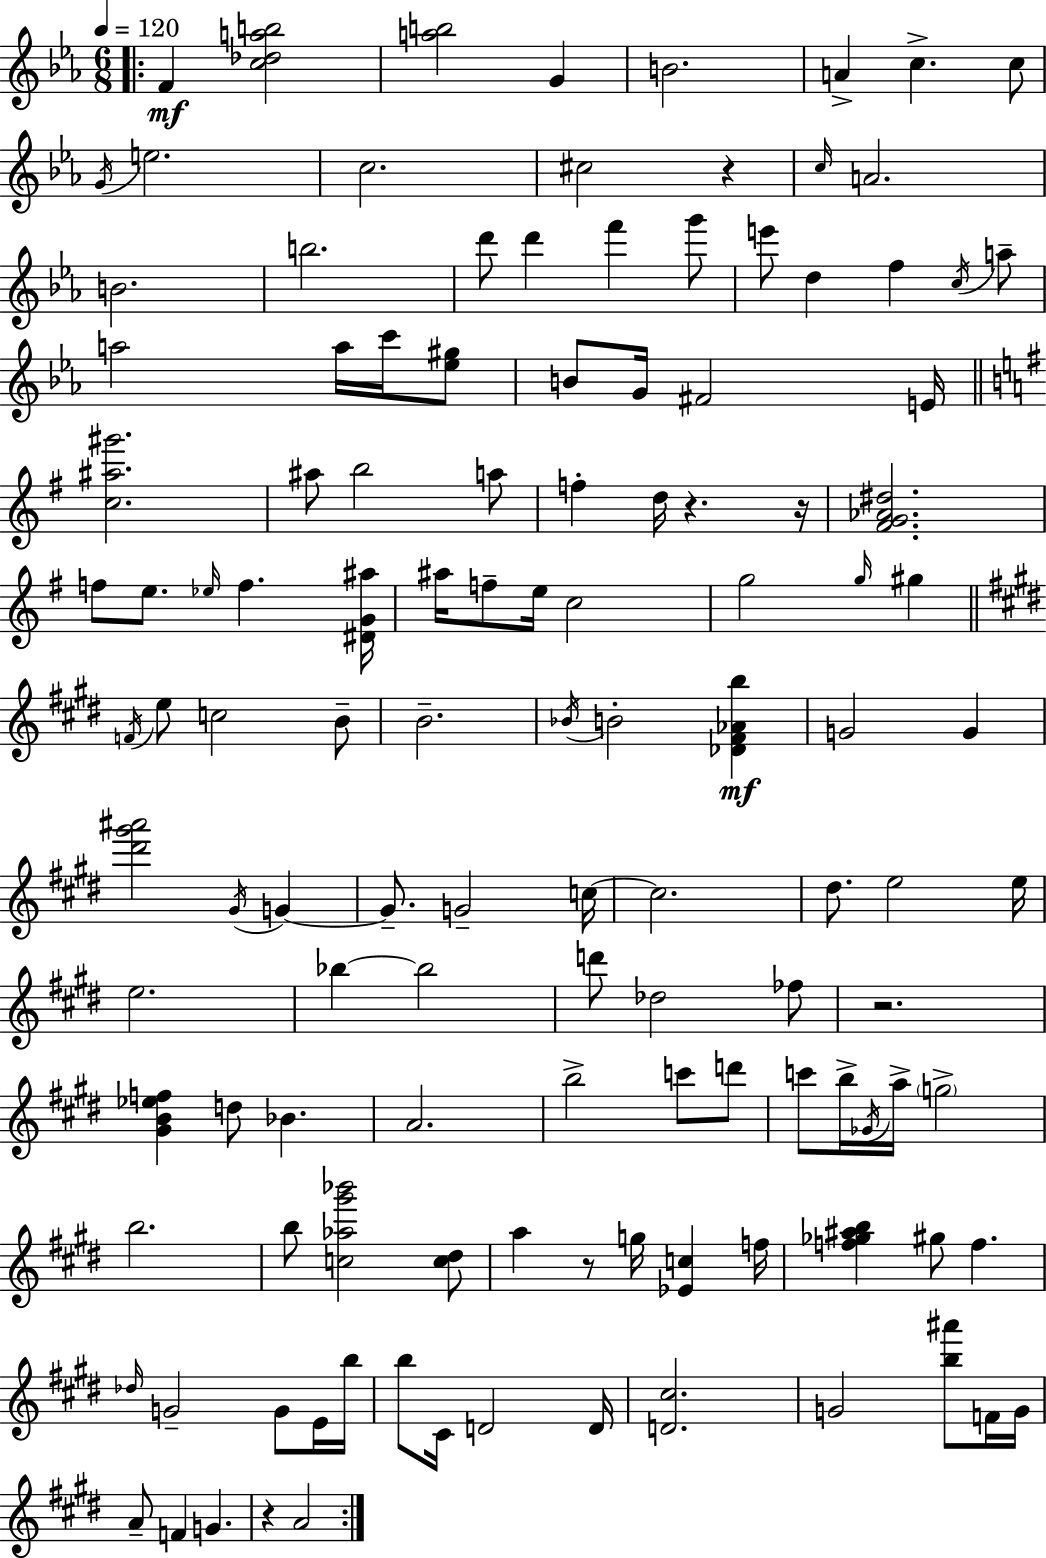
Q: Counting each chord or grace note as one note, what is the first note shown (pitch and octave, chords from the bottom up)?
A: F4